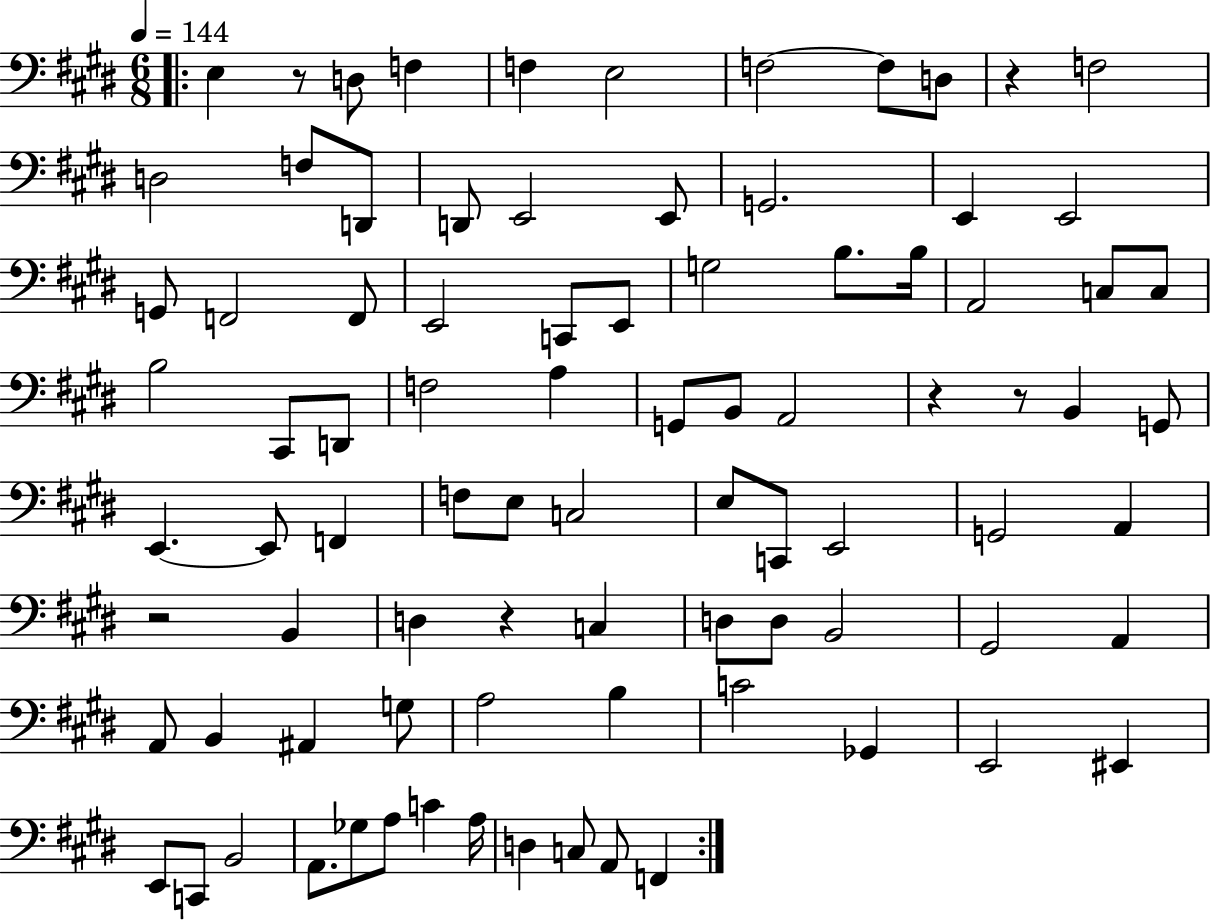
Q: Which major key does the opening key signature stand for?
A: E major